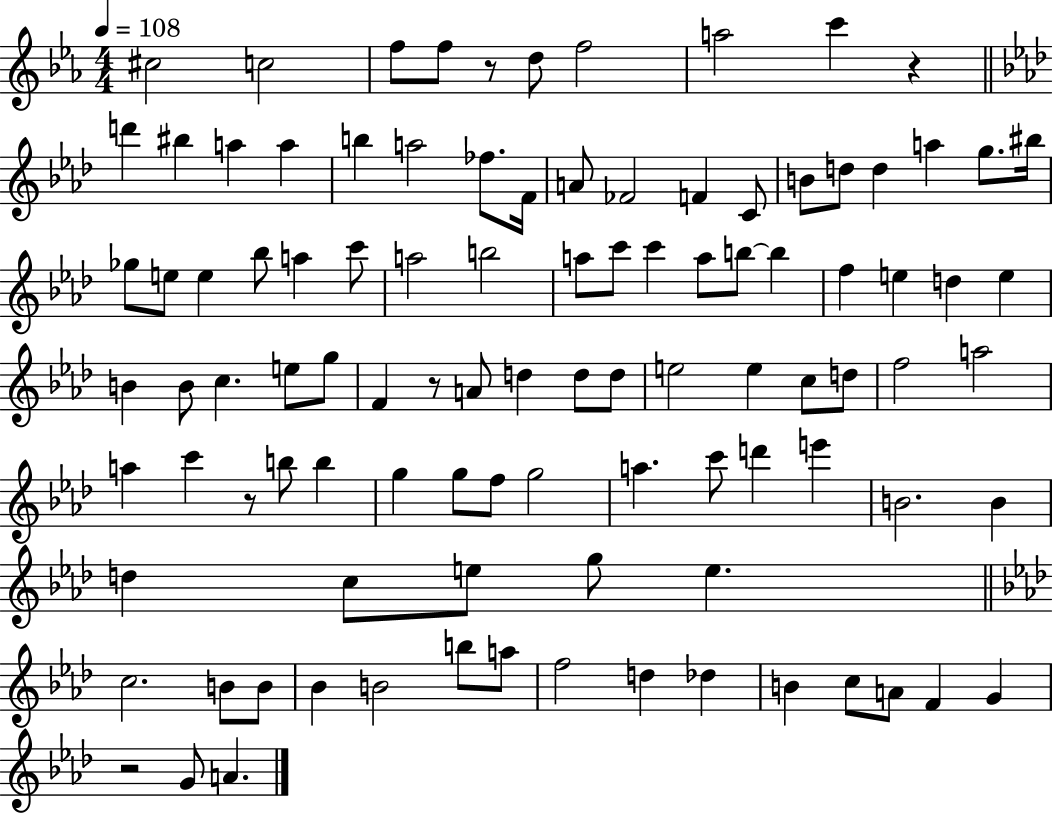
X:1
T:
M:4/4
L:1/8
Q:1/4=108
K:Eb
^c4 =c4 | f f z d f4 | =a4 c'2 z2 ||
K:Ab
=d'2 ^b2 =a2 =a2 | =b2 =a4 _f3/2 =F/2 | =A _F4 =F2 C | =B =d =d2 =a2 g3/2 ^b/2 |
_g =e =e2 b =a2 c' | =a4 =b4 | =a c' c'2 =a =b- =b2 | f2 =e2 =d2 =e2 |
=B2 =B c3 =e g | F2 z =A =d2 =d =d | =e4 =e2 c =d | f4 =a4 |
=a2 c'2 z =b =b2 | g2 g f g4 | =a3 c' =d'2 =e'2 | =B6 =B2 |
=d2 c =e g =e3 ||
K:Ab
c6 =B =B | B2 =B4 =b =a | f4 =d2 _d2 | =B2 c =A F2 G2 |
z4 G =A3 |]